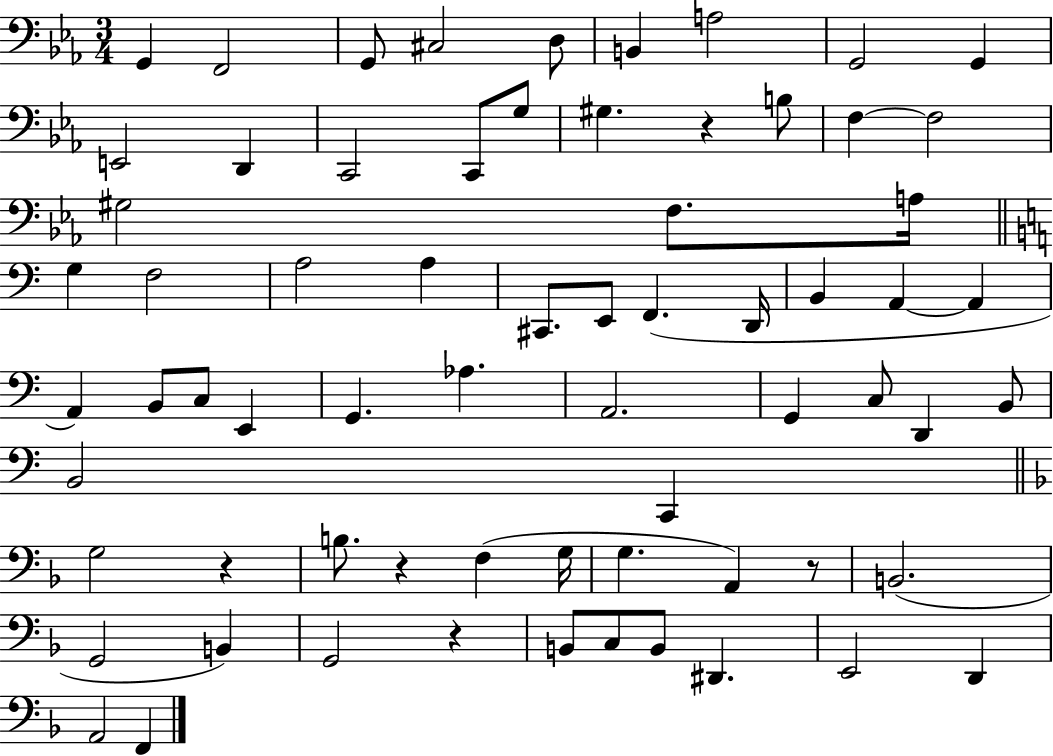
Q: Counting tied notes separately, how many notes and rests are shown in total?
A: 68